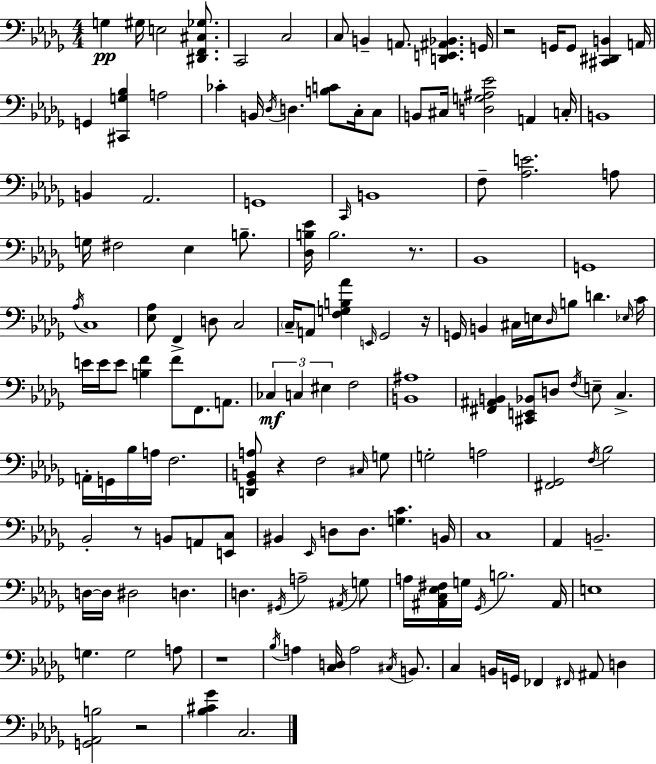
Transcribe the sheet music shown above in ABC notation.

X:1
T:
M:4/4
L:1/8
K:Bbm clef=bass
!pp!=G,2 ^G,/2 =E,4 [^D,,F,,^C,_G,]3/2 | C,,4 C,4 | C, !tenuto!=B,,2 =A,,3/2 [=D,,=E,,^A,,_B,,]3 =G,,/2 | z4 =G,,/2 =G,, [^C,,^D,,=B,,]2 =A,,/2 |
=G,,2 [^C,,=G,B,]2 =A,4 | ._C2 =B,,/2 {/D,/2} =D,3 [=B,=C] .=C,/2 =C, | =B,, ^C,/2 [=D,=G,^A,E]4 =A,,2 .=C,/2 | =B,,8 |
=B,,2 A,,6 | =G,,8 | {C,,/2} =B,,8 | !tenuto!F, [A,=E]6 =A, |
=G,/2 ^F,4 E,2 !tenuto!=B,3/2 | [D,=B,E]/2 =B,6 z3/2 | B,,8 | =G,,8 |
{/A,/2} C,8 | [E,A,] !accent!F,,2 =D, C,4 | !tenuto!C,/2 =A,, [F,=G,=B,_A]2 {=E,,/2} _G,,4 z/2 | =G,,/2 =B,,2 ^C,/2 =E,/2 {D,/2} =B, =D3 {_E,/2} =C/2 |
=E/2 =E/2 =E [=B,F]2 F F,,3/2 =A,,3/2 | (3!mf!_C,2 =C,2 ^E,2 F,4 | [=B,,^A,]8 | [^F,,^A,,=B,,]2 [^C,,=E,,_B,,] =D, {/=F,/2} !tenuto!=E, !accent!=C,3 |
.=A,,/2 =G,,/2 B,/2 =A,/2 F,6 | [=D,,G,,=B,,=A,] z2 F,4 {^C,/2} =G, | .=G,4 =A,4 | [^F,,G,,]4 {/=F,/2} B,4 |
.B,,4 z =B,, =A,, [=E,,C,] | ^B,,2 {E,,/2} =D, =D,3/2 [=G,C]3 =B,,/2 | C,8 | A,,2 !tenuto!=B,,6 |
=D,/2- =D,/2 ^D,4 =D,3 | =D,3 {/^G,,/2} !tenuto!=A,4 {/^A,,/2} =G, | =A,/2 [^A,,C,E,^F,]/2 =G,/2 {/_G,,/2} =B,6 ^A,,/2 | =E,8 |
=G,3 =G,4 =A, | z8 | {/B,/2} =A,2 [C,=D,]/2 =A,4 {/^C,/2} =B,,3/2 | C,2 =B,,/2 =G,,/2 _F,,2 {^F,,/2} ^A,, =D,2 |
[=G,,A,,=B,]4 z4 | [B,^CG]2 =C,6 |]